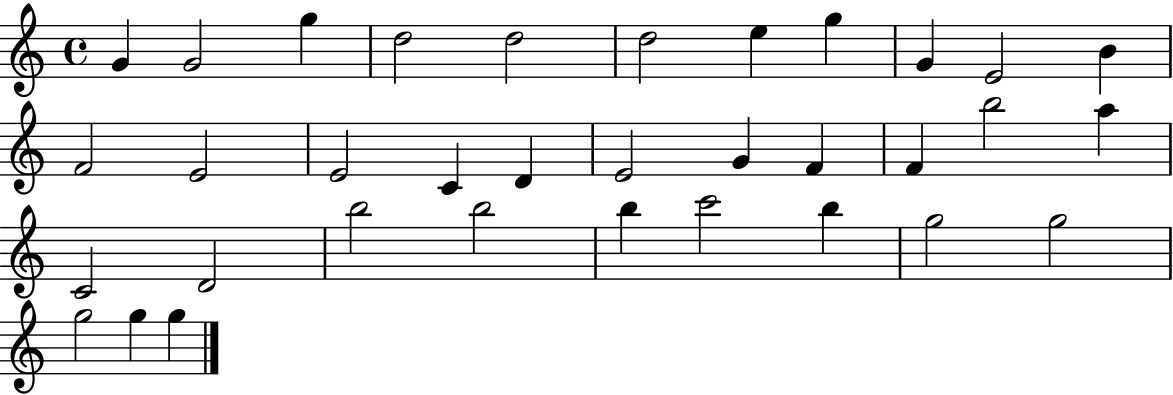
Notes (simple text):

G4/q G4/h G5/q D5/h D5/h D5/h E5/q G5/q G4/q E4/h B4/q F4/h E4/h E4/h C4/q D4/q E4/h G4/q F4/q F4/q B5/h A5/q C4/h D4/h B5/h B5/h B5/q C6/h B5/q G5/h G5/h G5/h G5/q G5/q